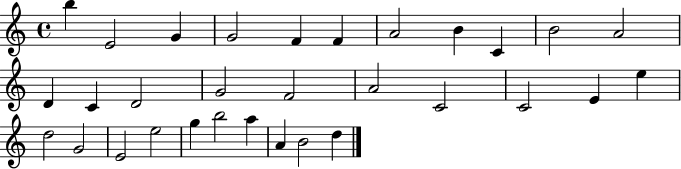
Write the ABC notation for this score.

X:1
T:
M:C
L:1/8
K:C
b2 E4 G2 | G4 F2 F2 | A4 B2 C2 | B4 A4 |
D2 C2 D4 | G4 F4 | A4 C4 | C4 E2 e2 |
d4 G4 | E4 e4 | g2 b4 a2 | A2 B4 d2 |]